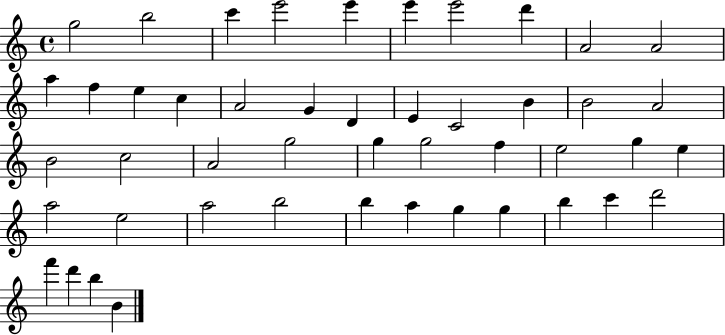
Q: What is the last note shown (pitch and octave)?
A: B4